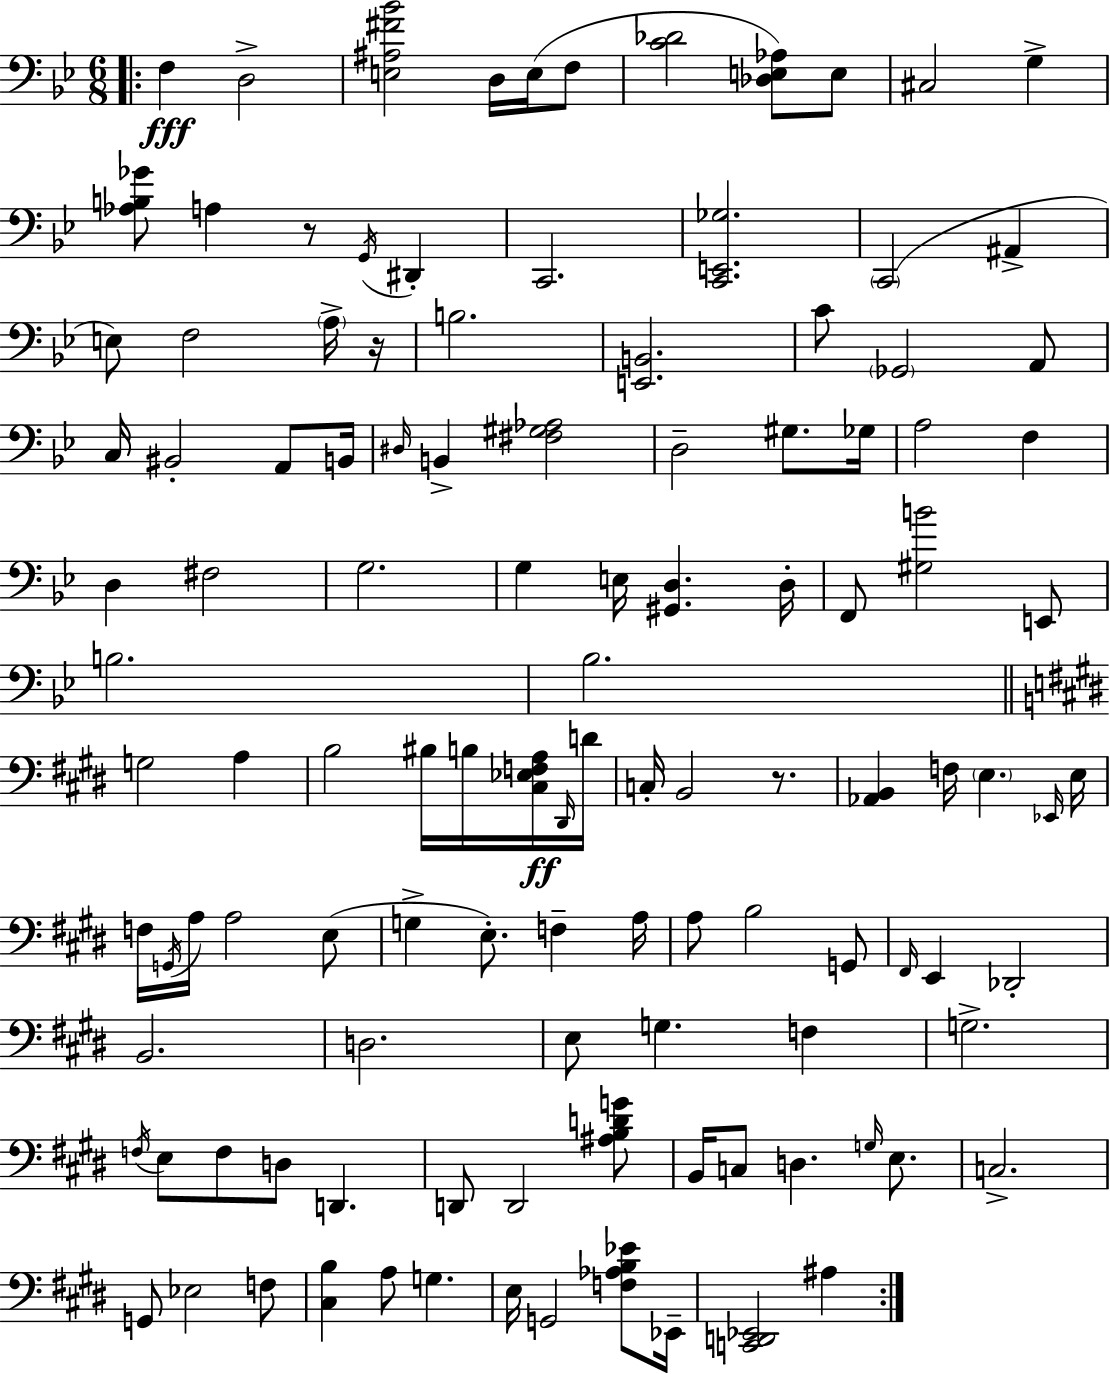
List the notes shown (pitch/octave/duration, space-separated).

F3/q D3/h [E3,A#3,F#4,Bb4]/h D3/s E3/s F3/e [C4,Db4]/h [Db3,E3,Ab3]/e E3/e C#3/h G3/q [Ab3,B3,Gb4]/e A3/q R/e {G2/s} D#2/q C2/h. [C2,E2,Gb3]/h. C2/h A#2/q E3/e F3/h A3/s R/s B3/h. [E2,B2]/h. C4/e Gb2/h A2/e C3/s B#2/h A2/e B2/s {D#3/s} B2/q [F#3,G#3,Ab3]/h D3/h G#3/e. Gb3/s A3/h F3/q D3/q F#3/h G3/h. G3/q E3/s [G#2,D3]/q. D3/s F2/e [G#3,B4]/h E2/e B3/h. Bb3/h. G3/h A3/q B3/h B#3/s B3/s [C#3,Eb3,F3,A3]/s {D#2/s} D4/s C3/s B2/h R/e. [Ab2,B2]/q F3/s E3/q. {Eb2/s} E3/s F3/s {G2/s} A3/s A3/h E3/e G3/q E3/e. F3/q A3/s A3/e B3/h G2/e {F#2/s} E2/q Db2/h B2/h. D3/h. E3/e G3/q. F3/q G3/h. {F3/s} E3/e F3/e D3/e D2/q. D2/e D2/h [A#3,B3,D4,G4]/e B2/s C3/e D3/q. {G3/s} E3/e. C3/h. G2/e Eb3/h F3/e [C#3,B3]/q A3/e G3/q. E3/s G2/h [F3,Ab3,B3,Eb4]/e Eb2/s [C2,D2,Eb2]/h A#3/q